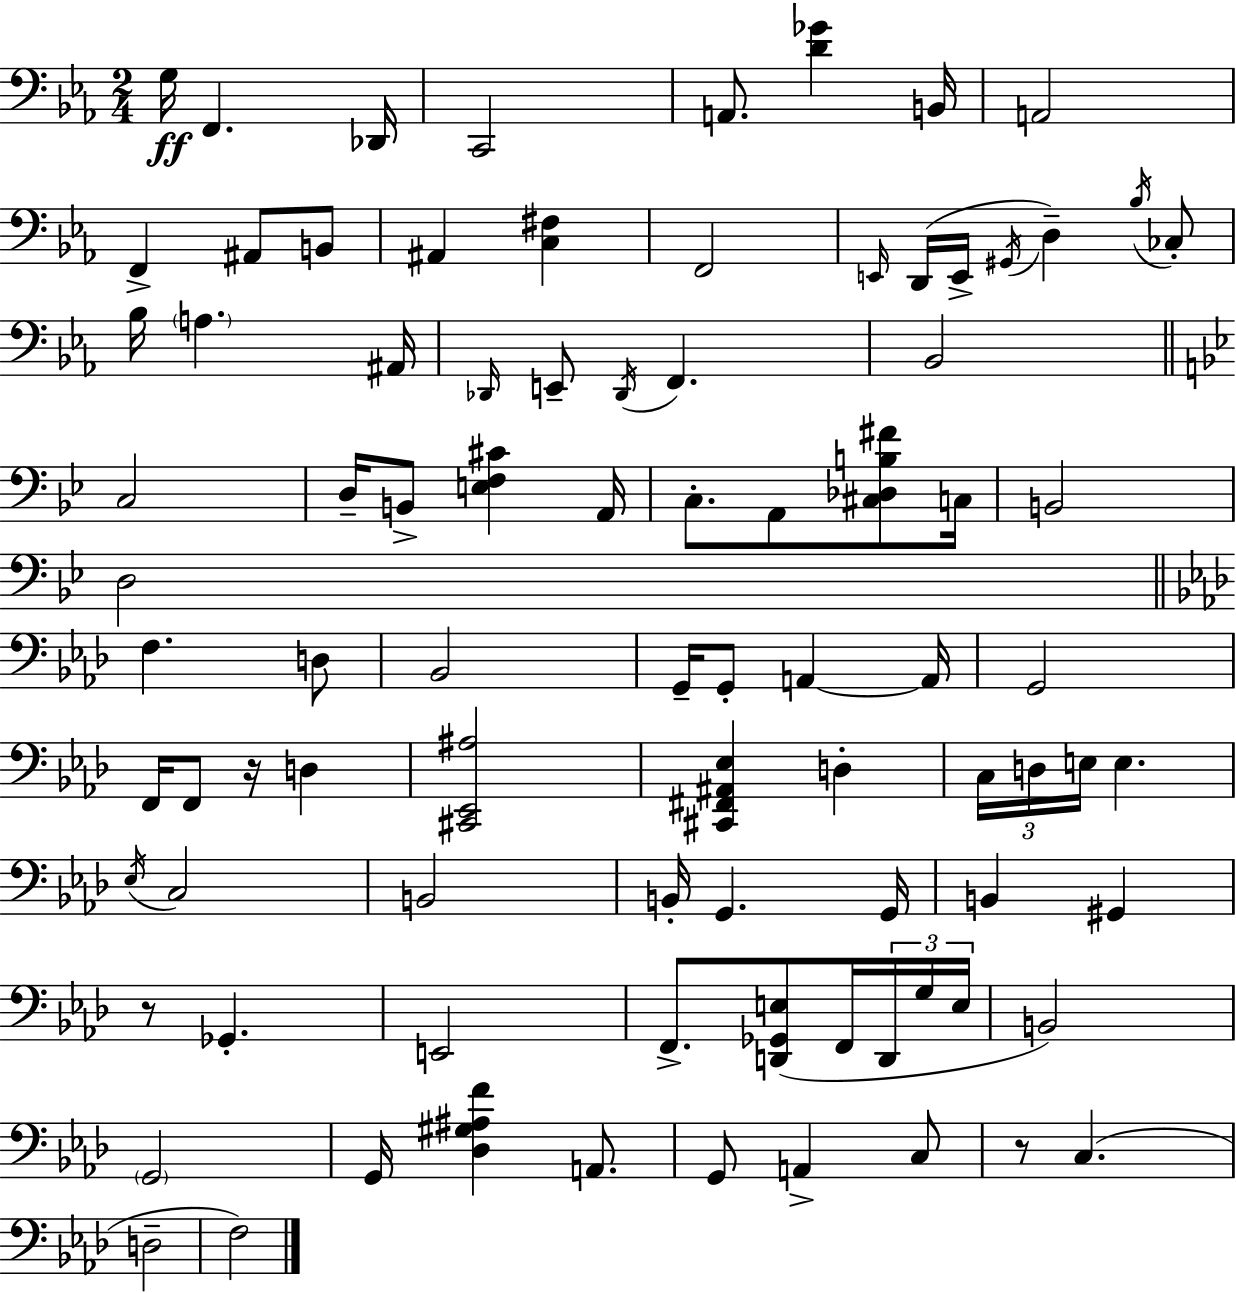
{
  \clef bass
  \numericTimeSignature
  \time 2/4
  \key ees \major
  g16\ff f,4. des,16 | c,2 | a,8. <d' ges'>4 b,16 | a,2 | \break f,4-> ais,8 b,8 | ais,4 <c fis>4 | f,2 | \grace { e,16 }( d,16 e,16-> \acciaccatura { gis,16 } d4--) \acciaccatura { bes16 } ces8-. | \break bes16 \parenthesize a4. ais,16 | \grace { des,16 } e,8-- \acciaccatura { des,16 } f,4. | bes,2 | \bar "||" \break \key bes \major c2 | d16-- b,8-> <e f cis'>4 a,16 | c8.-. a,8 <cis des b fis'>8 c16 | b,2 | \break d2 | \bar "||" \break \key aes \major f4. d8 | bes,2 | g,16-- g,8-. a,4~ a,16 | g,2 | \break f,16 f,8 r16 d4 | <cis, ees, ais>2 | <cis, fis, ais, ees>4 d4-. | \tuplet 3/2 { c16 d16 e16 } e4. | \break \acciaccatura { ees16 } c2 | b,2 | b,16-. g,4. g,16 | b,4 gis,4 | \break r8 ges,4.-. | e,2 | f,8.-> <d, ges, e>8( f,16 \tuplet 3/2 { d,16 g16 e16 } | b,2) | \break \parenthesize g,2 | g,16 <des gis ais f'>4 a,8. | g,8 a,4-> c8 | r8 c4.( | \break d2-- | f2) | \bar "|."
}